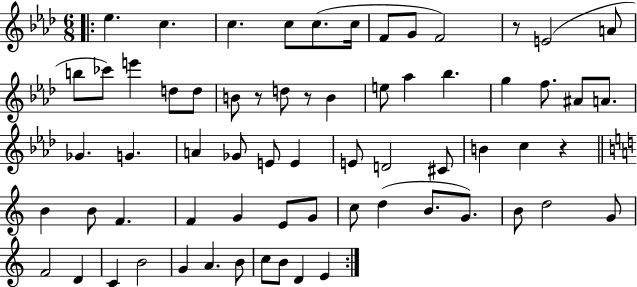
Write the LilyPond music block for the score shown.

{
  \clef treble
  \numericTimeSignature
  \time 6/8
  \key aes \major
  \repeat volta 2 { \bar ".|:" ees''4. c''4. | c''4. c''8 c''8.( c''16 | f'8 g'8 f'2) | r8 e'2( a'8 | \break b''8 ces'''8) e'''4 d''8 d''8 | b'8 r8 d''8 r8 b'4 | e''8 aes''4 bes''4. | g''4 f''8. ais'8 a'8. | \break ges'4. g'4. | a'4 ges'8 e'8 e'4 | e'8 d'2 cis'8 | b'4 c''4 r4 | \break \bar "||" \break \key c \major b'4 b'8 f'4. | f'4 g'4 e'8 g'8 | c''8 d''4( b'8. g'8.) | b'8 d''2 g'8 | \break f'2 d'4 | c'4 b'2 | g'4 a'4. b'8 | c''8 b'8 d'4 e'4 | \break }
}